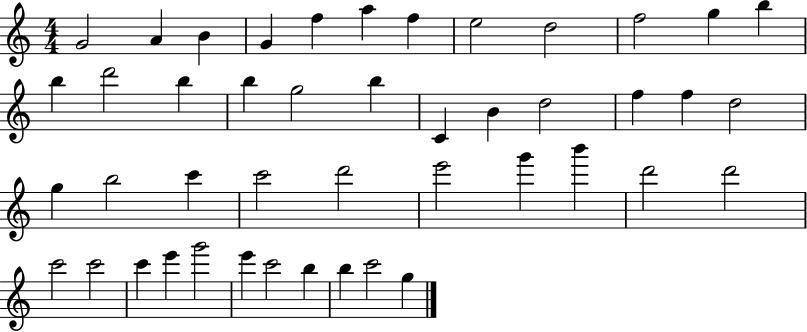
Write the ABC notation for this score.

X:1
T:
M:4/4
L:1/8
K:C
G4 A2 B2 | G2 f2 a2 f2 | e4 d4 | f4 g2 b2 |
b2 d'4 b2 | b2 g4 b2 | C2 B2 d4 | f2 f2 d4 |
g2 b4 c'2 | c'4 d'4 | e'4 g'2 b'2 | d'4 d'4 |
c'4 c'4 | c'2 e'2 g'4 | e'2 c'4 b2 | b2 c'4 g2 |]